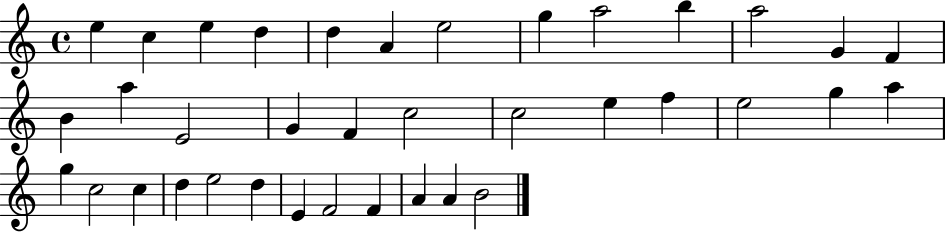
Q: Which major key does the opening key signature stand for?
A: C major